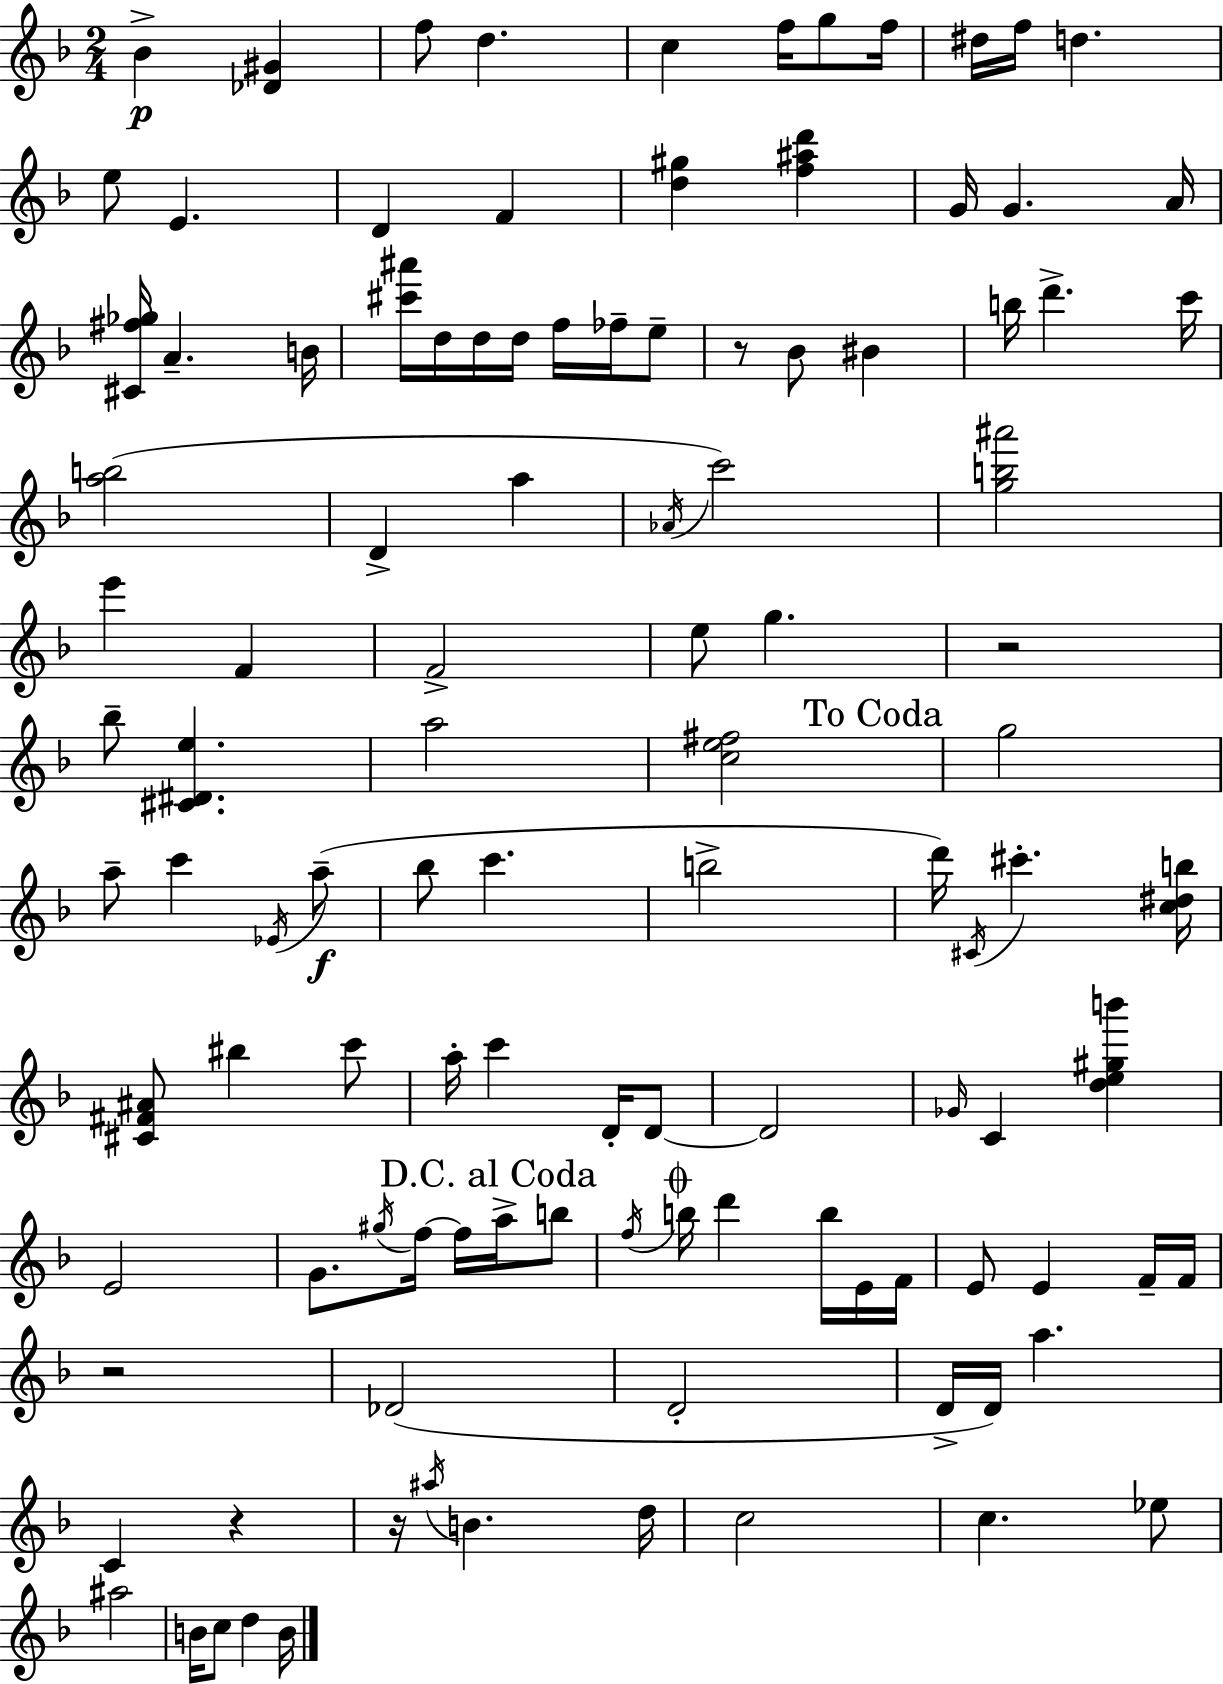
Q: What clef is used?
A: treble